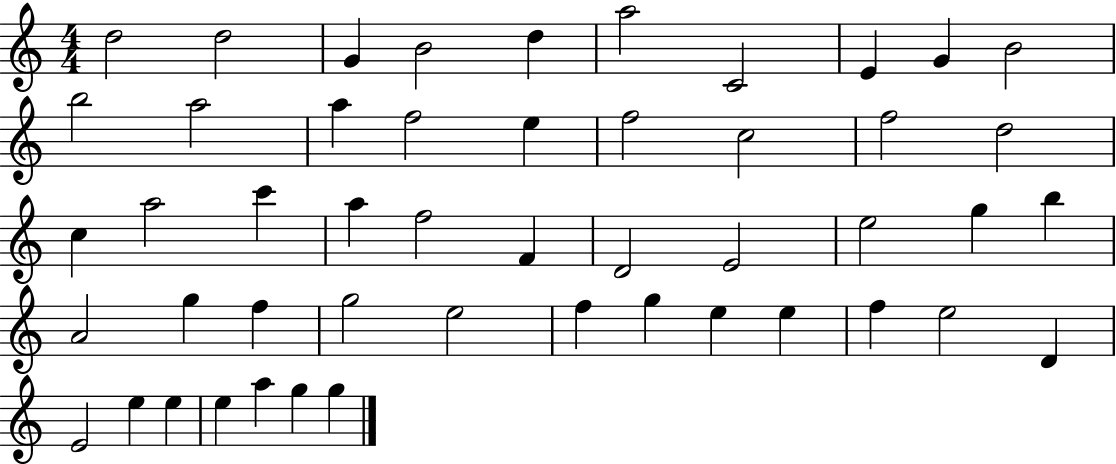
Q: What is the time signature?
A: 4/4